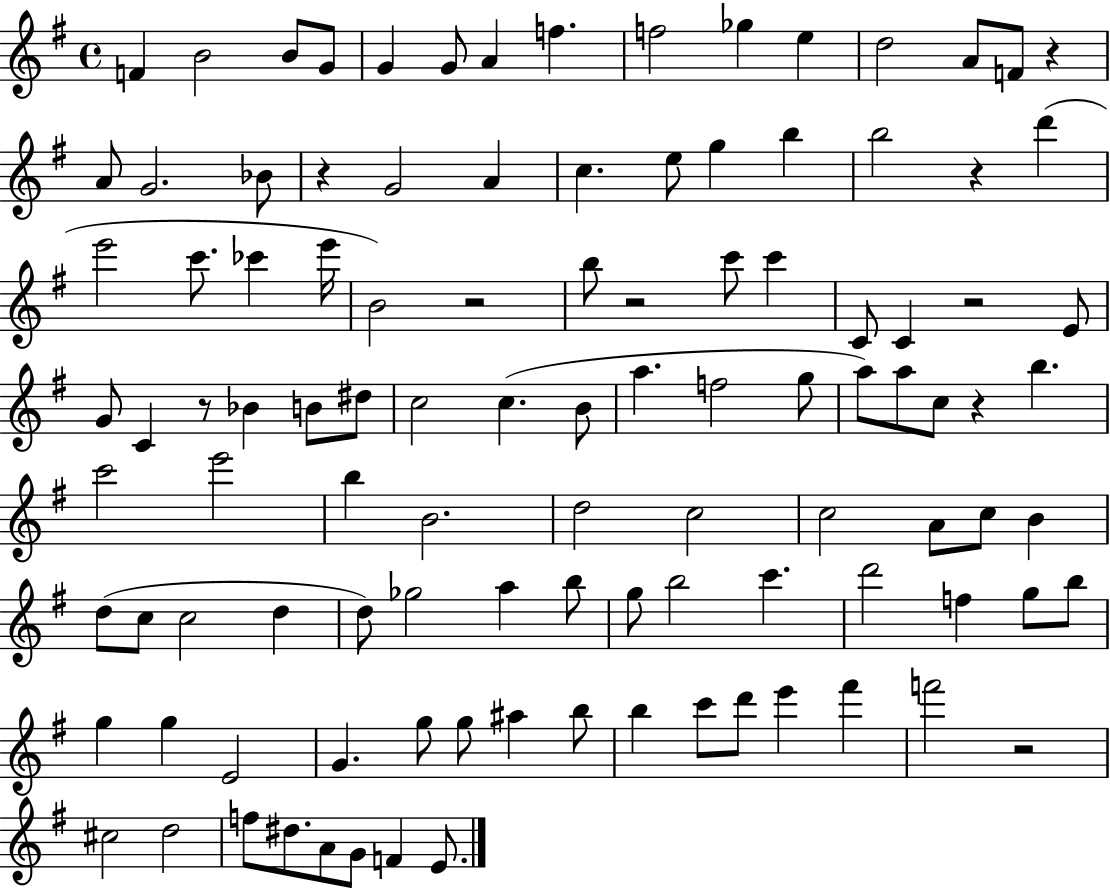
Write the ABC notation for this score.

X:1
T:
M:C
L:1/8
K:G
=F2 B4 B G | G2 G A2 =f3 | =f4 _g2 e2 | d4 A =F z2 |
A G6 _B | z2 G4 A2 | c3 e g2 b2 | b4 z2 (d'2 |
e'4 c'3/2 _c'2 e'/2 | B4) z4 | b z4 c' c'2 | C C2 z4 E |
G C2 z _B2 =B ^d | c4 (c3 B | a3 =f4 g | a) a c z2 b3 |
c'4 e'4 | b2 B6 | d4 c4 | c4 A c B2 |
(d c c4 d2 | d) _g4 a2 b | g b4 c'3 | d'4 =f2 g b |
g2 g2 E4 | G3 g g ^a2 b | b2 c' d' e'2 f'2 | =f'4 z4 |
^c4 d4 | =f ^d3/2 A G =F2 E3/2 |]